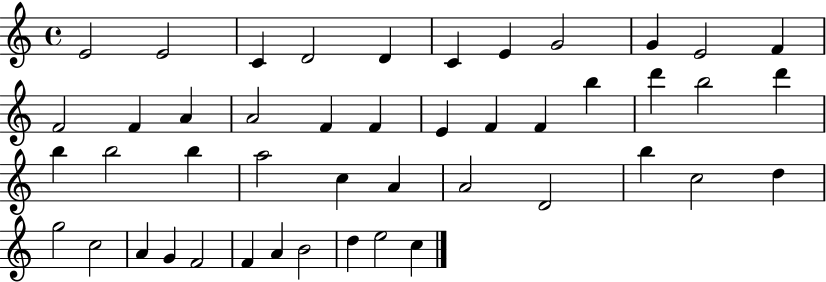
E4/h E4/h C4/q D4/h D4/q C4/q E4/q G4/h G4/q E4/h F4/q F4/h F4/q A4/q A4/h F4/q F4/q E4/q F4/q F4/q B5/q D6/q B5/h D6/q B5/q B5/h B5/q A5/h C5/q A4/q A4/h D4/h B5/q C5/h D5/q G5/h C5/h A4/q G4/q F4/h F4/q A4/q B4/h D5/q E5/h C5/q